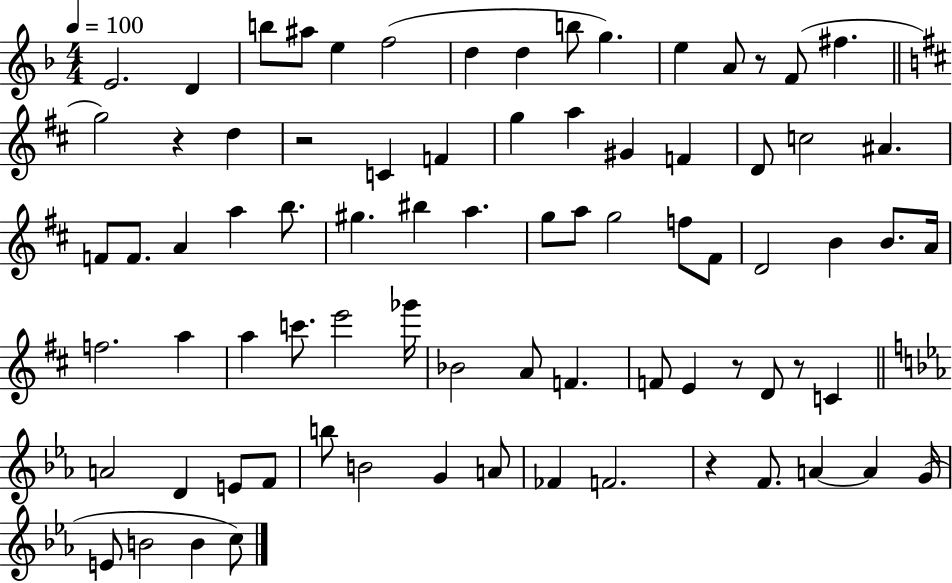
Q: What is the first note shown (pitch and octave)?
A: E4